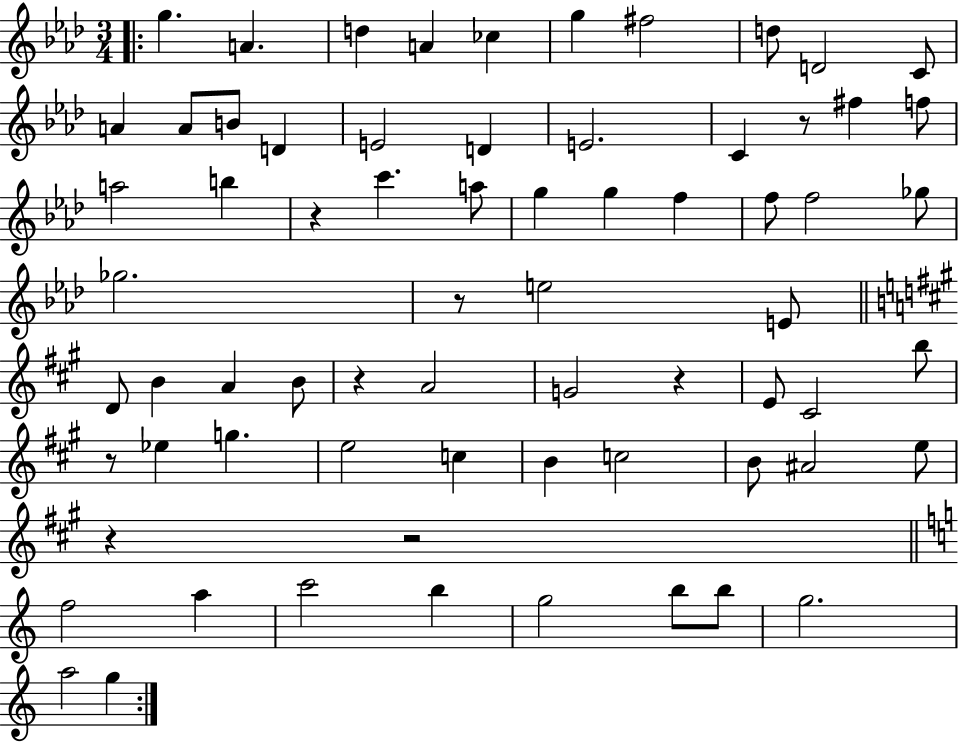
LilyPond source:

{
  \clef treble
  \numericTimeSignature
  \time 3/4
  \key aes \major
  \repeat volta 2 { \bar ".|:" g''4. a'4. | d''4 a'4 ces''4 | g''4 fis''2 | d''8 d'2 c'8 | \break a'4 a'8 b'8 d'4 | e'2 d'4 | e'2. | c'4 r8 fis''4 f''8 | \break a''2 b''4 | r4 c'''4. a''8 | g''4 g''4 f''4 | f''8 f''2 ges''8 | \break ges''2. | r8 e''2 e'8 | \bar "||" \break \key a \major d'8 b'4 a'4 b'8 | r4 a'2 | g'2 r4 | e'8 cis'2 b''8 | \break r8 ees''4 g''4. | e''2 c''4 | b'4 c''2 | b'8 ais'2 e''8 | \break r4 r2 | \bar "||" \break \key c \major f''2 a''4 | c'''2 b''4 | g''2 b''8 b''8 | g''2. | \break a''2 g''4 | }
}